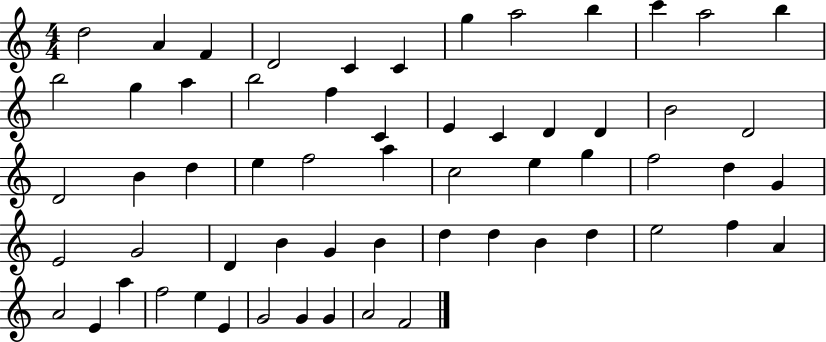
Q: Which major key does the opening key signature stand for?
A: C major